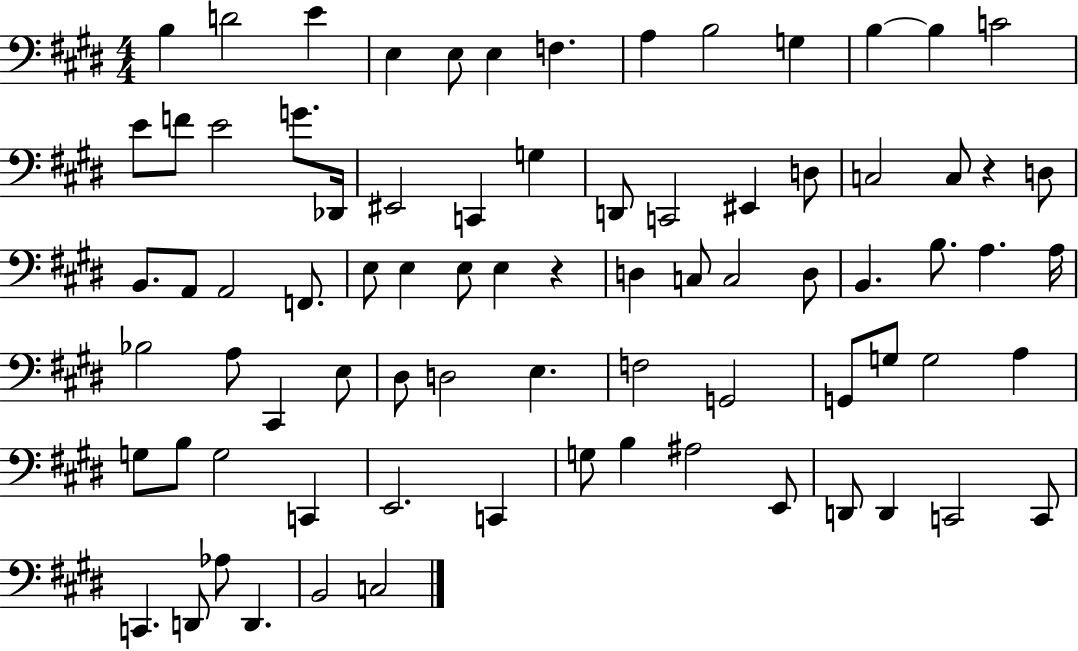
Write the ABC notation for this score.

X:1
T:
M:4/4
L:1/8
K:E clef=bass
B,2 =D4 E2 | E,2 E, E,2 =F,3 | A,2 B,4 =G,2 | B,2- B,2 =C4 |
E =F E4 =G3/2 _D,,/2 | ^E,,4 =C,,2 =G,2 | =D,, =C,,4 ^E,,2 =D, | =C,4 =C, z2 =D, |
B,,3/2 A,, A,,4 =F,,3/2 | E, E,2 E, E,2 z2 | =D,2 =C, =C,4 =D, | B,,3 B,3/2 A,3 A,/2 |
_B,4 A, C,,2 E, | D, =D,4 E,3 | =F,4 =G,,4 | =G,, =G, =G,4 A,2 |
=G, B, =G,4 =C,,2 | E,,6 =C,,2 | =G, B,2 ^A,4 E,, | =D,, =D,,2 =C,,4 =C,, |
=C,,3 =D,, _A, =D,,3 | B,,4 =C,4 |]